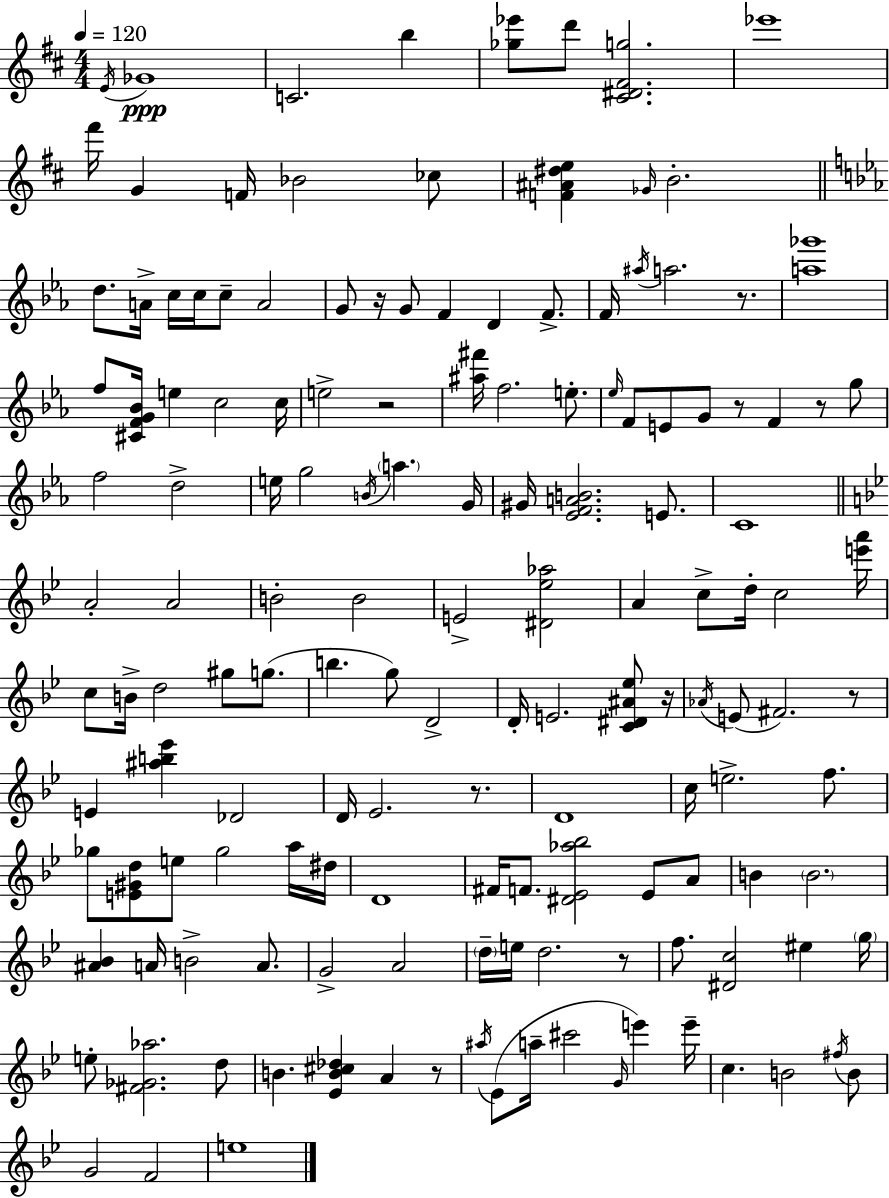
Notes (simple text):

{E4/s} Gb4/w C4/h. B5/q [Gb5,Eb6]/e D6/e [C#4,D#4,F#4,G5]/h. Eb6/w F#6/s G4/q F4/s Bb4/h Cb5/e [F4,A#4,D#5,E5]/q {Gb4/s} B4/h. D5/e. A4/s C5/s C5/s C5/e A4/h G4/e R/s G4/e F4/q D4/q F4/e. F4/s {A#5/s} A5/h. R/e. [A5,Gb6]/w F5/e [C#4,F4,G4,Bb4]/s E5/q C5/h C5/s E5/h R/h [A#5,F#6]/s F5/h. E5/e. {Eb5/s} F4/e E4/e G4/e R/e F4/q R/e G5/e F5/h D5/h E5/s G5/h {B4/s} A5/q. G4/s G#4/s [Eb4,F4,A4,B4]/h. E4/e. C4/w A4/h A4/h B4/h B4/h E4/h [D#4,Eb5,Ab5]/h A4/q C5/e D5/s C5/h [E6,A6]/s C5/e B4/s D5/h G#5/e G5/e. B5/q. G5/e D4/h D4/s E4/h. [C4,D#4,A#4,Eb5]/e R/s {Ab4/s} E4/e F#4/h. R/e E4/q [A#5,B5,Eb6]/q Db4/h D4/s Eb4/h. R/e. D4/w C5/s E5/h. F5/e. Gb5/e [E4,G#4,D5]/e E5/e Gb5/h A5/s D#5/s D4/w F#4/s F4/e. [D#4,Eb4,Ab5,Bb5]/h Eb4/e A4/e B4/q B4/h. [A#4,Bb4]/q A4/s B4/h A4/e. G4/h A4/h D5/s E5/s D5/h. R/e F5/e. [D#4,C5]/h E#5/q G5/s E5/e [F#4,Gb4,Ab5]/h. D5/e B4/q. [Eb4,B4,C#5,Db5]/q A4/q R/e {A#5/s} Eb4/e A5/s C#6/h {G4/s} E6/q E6/s C5/q. B4/h {F#5/s} B4/e G4/h F4/h E5/w